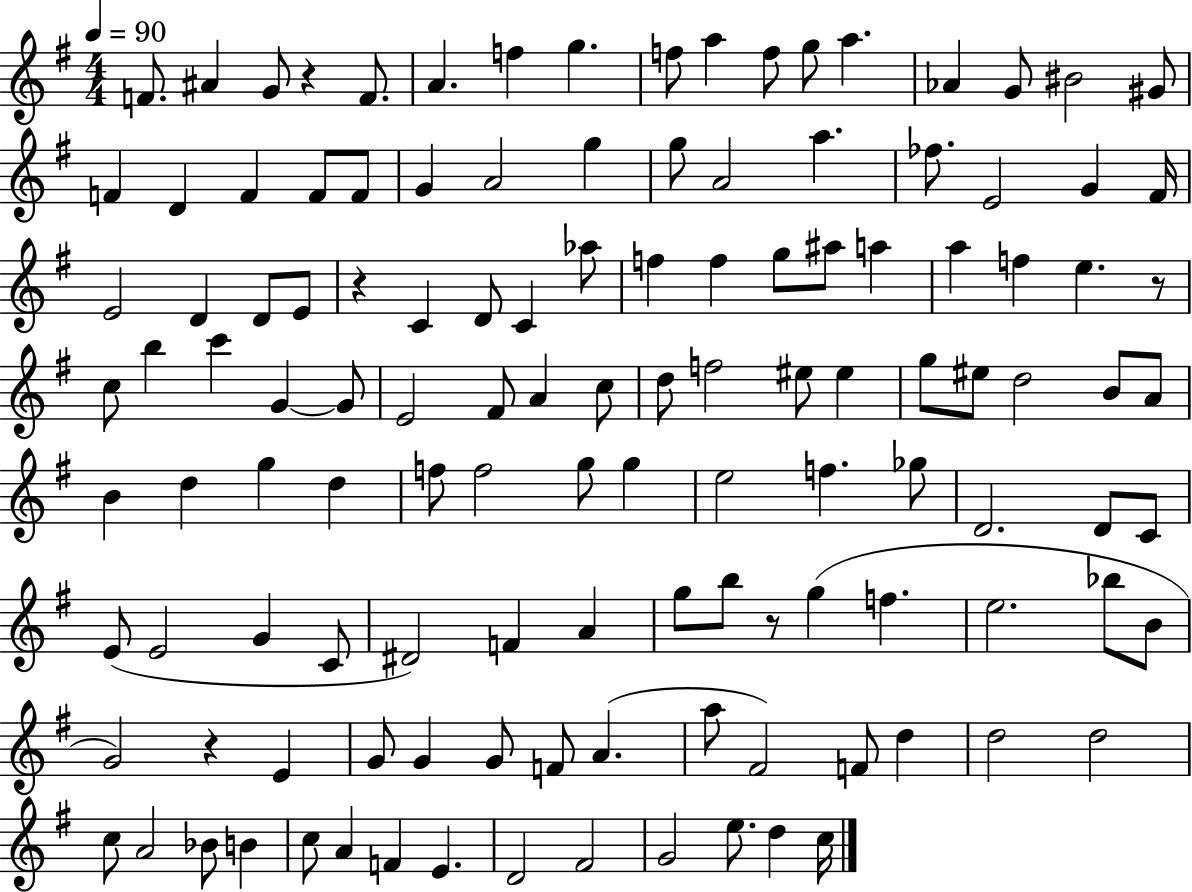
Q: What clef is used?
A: treble